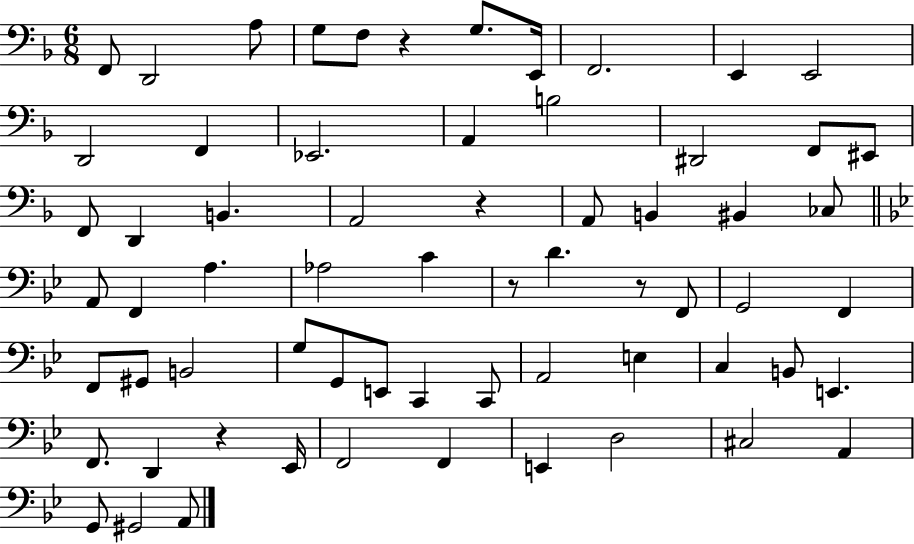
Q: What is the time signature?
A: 6/8